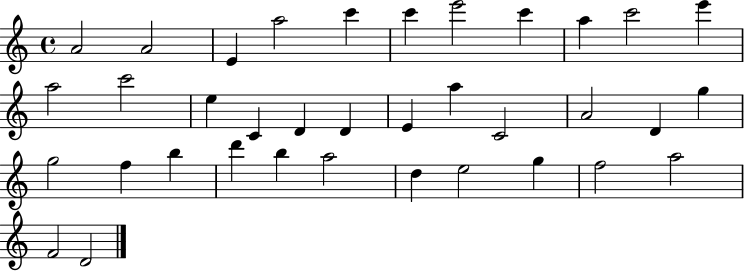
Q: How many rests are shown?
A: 0